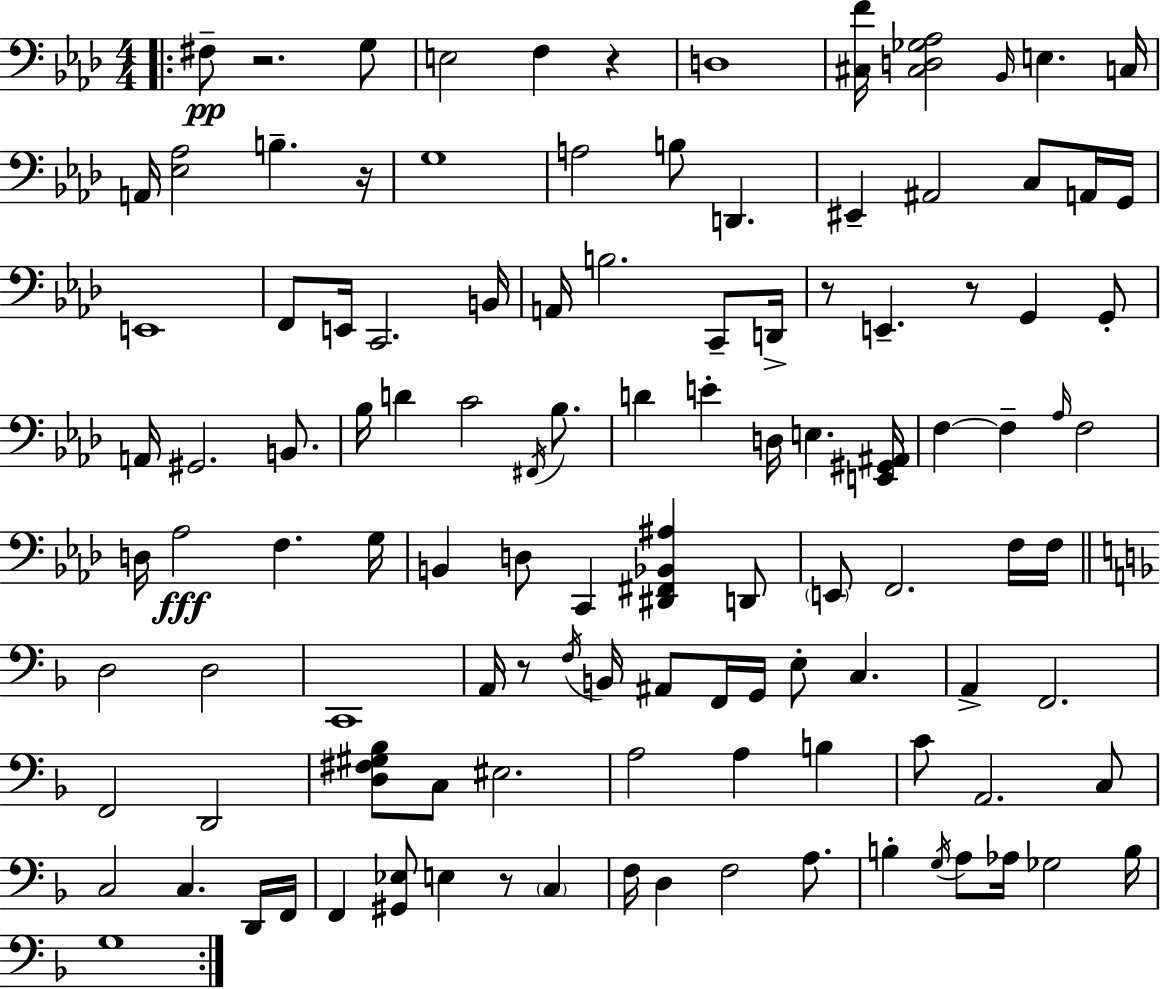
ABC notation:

X:1
T:
M:4/4
L:1/8
K:Fm clef=bass
|: !pp!!tenuto!^F, z6 G, | =E,4 F,2 z2 | =D,8 | [^C,F]/2 [^C,=D,_G,A,]4 {B,,/2} =E,3 =C,/2 |
=A,,/2 [E,_A,]4 !tenuto!=B,3 z/2 | G,8 | =A,4 =B, =D,,3 | !tenuto!^E,,2 ^A,,4 C, =A,,/2 G,,/2 |
=E,,8 | F,, =E,,/2 C,,6 =B,,/2 | =A,,/2 =B,6 !tenuto!C,, !accent!=D,,/2 | z !tenuto!=E,,3 z G,,2 .G,, |
=A,,/2 ^G,,6 =B,,3/2 | B,/2 =D2 C4 {/^F,,/2} B,3/2 | =D2 .=E2 =D,/2 =E,3 [=E,,^G,,^A,,]/2 | F,2- !tenuto!F,2 {A,/2} F,4 |
=D,/2 !fff!A,4 F,3 G,/2 | =B,,2 =D, C,,2 [^D,,^F,,_B,,^A,]2 =D,, | =E,, F,,6 F,/2 F,/2 ||
K:Dm clef=bass
D,4 D,4 | C,,8 | A,,/2 z {/F,/2} =B,,/2 ^A,, F,,/2 G,,/2 .E, C,3 | !accent!A,,2 F,,6 |
F,,4 D,,4 | [D,^F,^G,B,] C, ^E,6 | A,4 A,2 =B,2 | C A,,6 C, |
C,4 C,3 D,,/2 F,,/2 | F,,2 [^G,,_E,] =E,2 z C,2 | F,/2 D,2 F,4 A,3/2 | .=B,2 {/G,/2} A, _A,/2 _G,4 =B,/2 |
G,8 :|